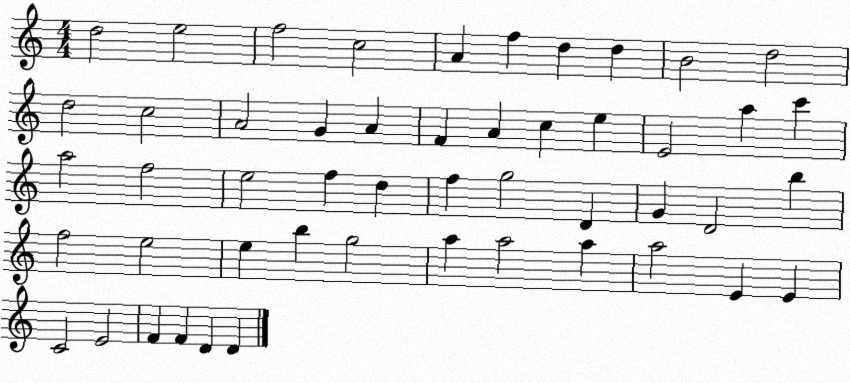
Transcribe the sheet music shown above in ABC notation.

X:1
T:
M:4/4
L:1/8
K:C
d4 e4 | f4 c4 | A2 f2 d2 d2 | B4 d4 |
d4 c4 | A4 G2 A2 | F2 A2 c2 e2 | E4 a2 c'2 |
a4 f4 | e4 f2 d2 | f2 g4 D2 | G2 D4 b2 |
f4 e4 | e2 b2 g4 | a2 a4 a2 | a4 E2 E2 |
C4 E4 | F2 F2 D2 D2 |]